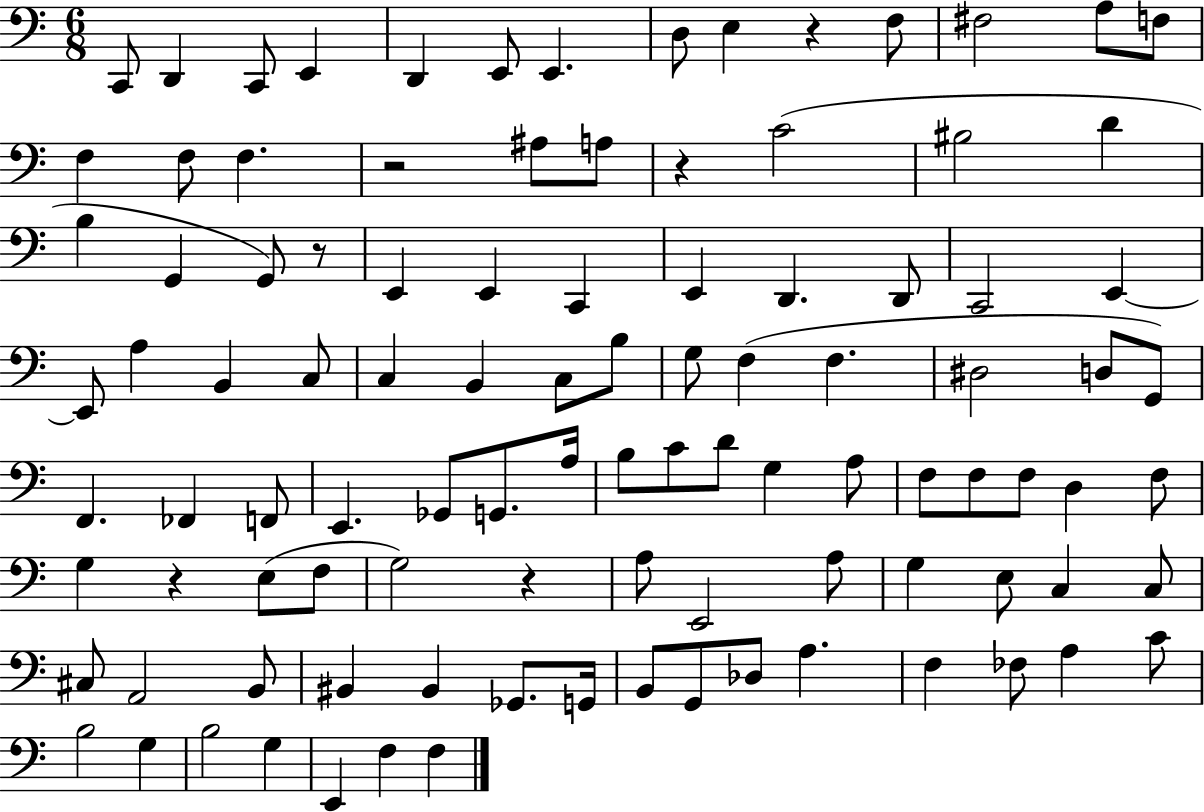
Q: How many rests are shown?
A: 6